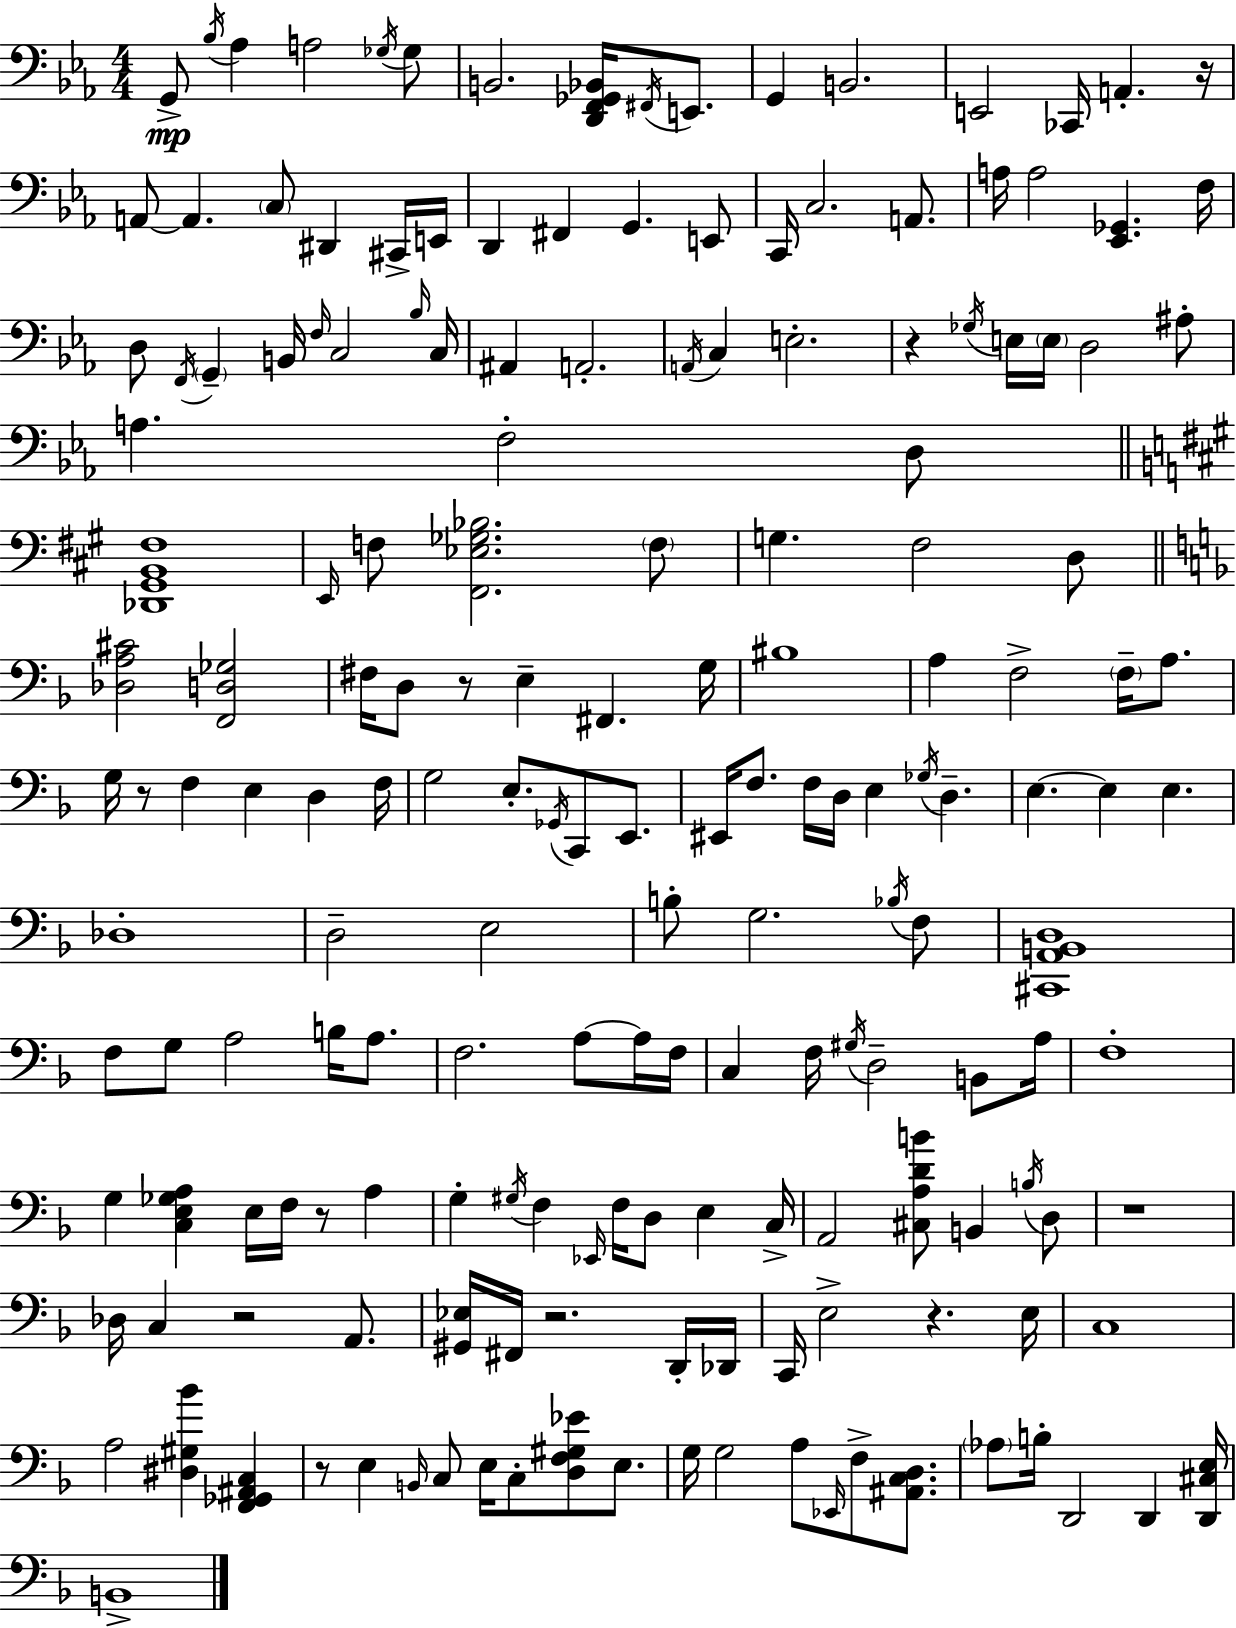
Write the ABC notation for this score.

X:1
T:
M:4/4
L:1/8
K:Cm clef=bass
!mp!!accent!G,, {/B,/2} A,2 =A,4 {/_G,/2} _G, | =B,,6 [D,,F,,_G,,_B,,]/2 {/^F,,/2} =E,,3/2 | G,,2 =B,,6 | =E,,4 _C,,/2 .=A,,3 z/2 |
=A,,- =A,,3 C, ^D,,2 !accent!^C,,/2 =E,,/2 | D,,2 ^F,,2 G,,3 =E,, | C,,/2 C,6 =A,,3/2 | =A,/2 =A,4 [E,,_G,,]3 F,/2 |
D, {/F,,/2} !tenuto!G,,2 =B,,/2 {F,/2} C,4 {_B,/2} C,/2 | ^A,,2 .=A,,6 | {/=A,,/2} C,2 .=E,6 | z2 {/_G,/2} =E,/2 =E,/2 D,4 .^A, |
=A,3 .F,4 D, ||
K:A clef=bass
[_D,,G,,B,,F,]8 | {E,,/2} =F, [^F,,_E,_G,_B,]6 =F, | =G,3 F,4 D, ||
K:F clef=bass
[_D,A,^C]4 [F,,=D,_G,]4 | ^F,/2 D, z !tenuto!E,2 ^F,,3 G,/2 | ^B,8 | A,2 !accent!F,4 !tenuto!F,/2 A,3/2 |
G,/2 z F,2 E,2 D,2 F,/2 | G,4 .E,3/2 {/_G,,/2} C,, E,,3/2 | ^E,,/2 F,3/2 F,/2 D,/2 =E,2 {/_G,/2} !tenuto!D,3 | E,3- E,2 E,3 |
._D,8 | !tenuto!D,4 E,4 | .=B, G,6 {/_B,/2} F, | [^C,,A,,=B,,D,]8 |
F, G, A,4 =B,/2 A,3/2 | F,6 A,- A,/2 F,/2 | C,2 F,/2 {/^G,/2} !tenuto!D,4 =B,, A,/2 | .F,8 |
G,2 [C,E,_G,A,]2 E,/2 F,/2 z A,2 | .G,2 {/^G,/2} F,2 {_E,,/2} F,/2 D, =E,2 !accent!C,/2 | A,,4 [^C,A,D=B] =B,,2 {/=B,/2} D, | z8 |
_D,/2 C,2 z4 A,,3/2 | [^G,,_E,]/2 ^F,,/2 z6 .D,,/2 _D,,/2 | C,,/2 !accent!E,4 z3 E,/2 | C,8 |
A,4 [^D,^G,B]2 [F,,_G,,^A,,C,]2 | z E,2 {=B,,/2} C, E,/2 .C, [D,F,^G,_E] =E,3/2 | G,/2 G,4 A, {_E,,/2} !accent!F, [^A,,C,D,]3/2 | _A, .=B,/2 D,,4 D,,2 [D,,^C,E,]/2 |
!accent!=B,,8 |]